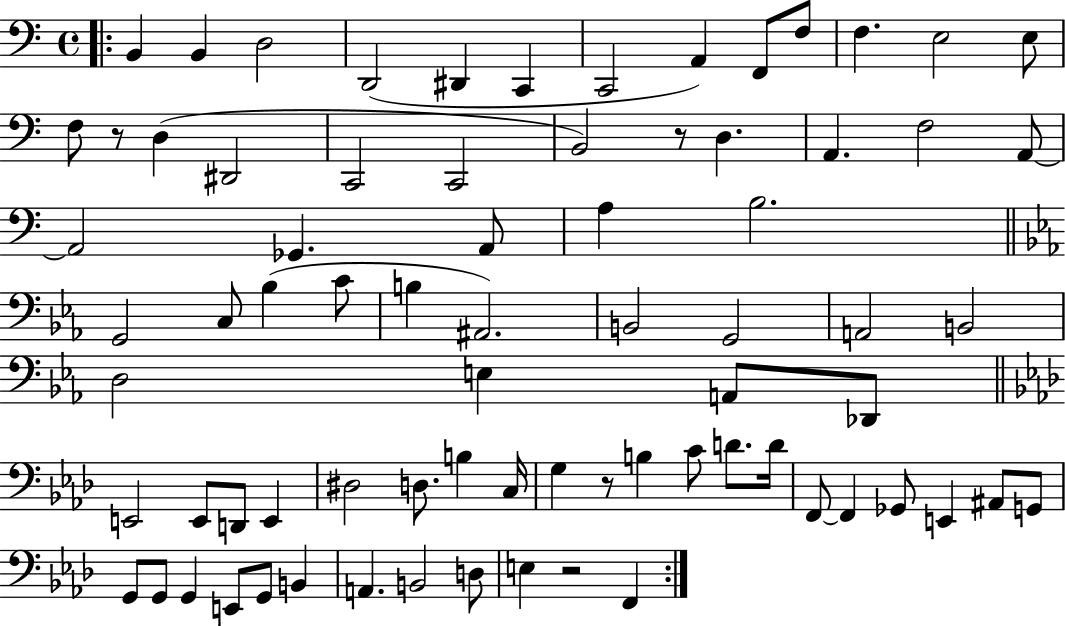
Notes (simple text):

B2/q B2/q D3/h D2/h D#2/q C2/q C2/h A2/q F2/e F3/e F3/q. E3/h E3/e F3/e R/e D3/q D#2/h C2/h C2/h B2/h R/e D3/q. A2/q. F3/h A2/e A2/h Gb2/q. A2/e A3/q B3/h. G2/h C3/e Bb3/q C4/e B3/q A#2/h. B2/h G2/h A2/h B2/h D3/h E3/q A2/e Db2/e E2/h E2/e D2/e E2/q D#3/h D3/e. B3/q C3/s G3/q R/e B3/q C4/e D4/e. D4/s F2/e F2/q Gb2/e E2/q A#2/e G2/e G2/e G2/e G2/q E2/e G2/e B2/q A2/q. B2/h D3/e E3/q R/h F2/q